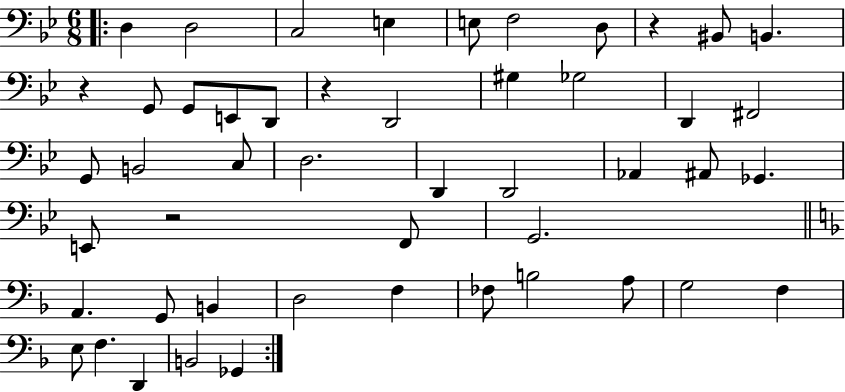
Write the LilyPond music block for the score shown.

{
  \clef bass
  \numericTimeSignature
  \time 6/8
  \key bes \major
  \repeat volta 2 { \bar ".|:" d4 d2 | c2 e4 | e8 f2 d8 | r4 bis,8 b,4. | \break r4 g,8 g,8 e,8 d,8 | r4 d,2 | gis4 ges2 | d,4 fis,2 | \break g,8 b,2 c8 | d2. | d,4 d,2 | aes,4 ais,8 ges,4. | \break e,8 r2 f,8 | g,2. | \bar "||" \break \key f \major a,4. g,8 b,4 | d2 f4 | fes8 b2 a8 | g2 f4 | \break e8 f4. d,4 | b,2 ges,4 | }
}